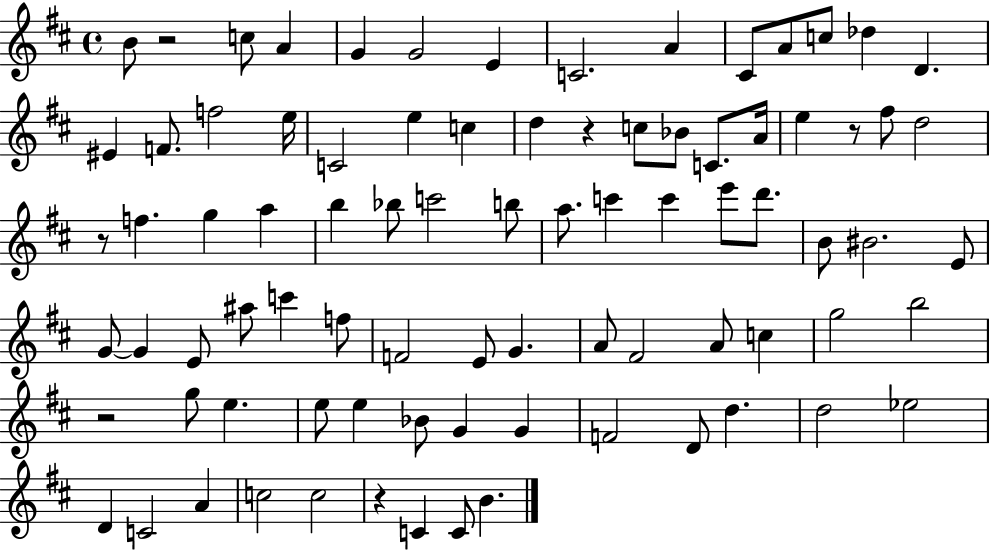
{
  \clef treble
  \time 4/4
  \defaultTimeSignature
  \key d \major
  b'8 r2 c''8 a'4 | g'4 g'2 e'4 | c'2. a'4 | cis'8 a'8 c''8 des''4 d'4. | \break eis'4 f'8. f''2 e''16 | c'2 e''4 c''4 | d''4 r4 c''8 bes'8 c'8. a'16 | e''4 r8 fis''8 d''2 | \break r8 f''4. g''4 a''4 | b''4 bes''8 c'''2 b''8 | a''8. c'''4 c'''4 e'''8 d'''8. | b'8 bis'2. e'8 | \break g'8~ g'4 e'8 ais''8 c'''4 f''8 | f'2 e'8 g'4. | a'8 fis'2 a'8 c''4 | g''2 b''2 | \break r2 g''8 e''4. | e''8 e''4 bes'8 g'4 g'4 | f'2 d'8 d''4. | d''2 ees''2 | \break d'4 c'2 a'4 | c''2 c''2 | r4 c'4 c'8 b'4. | \bar "|."
}